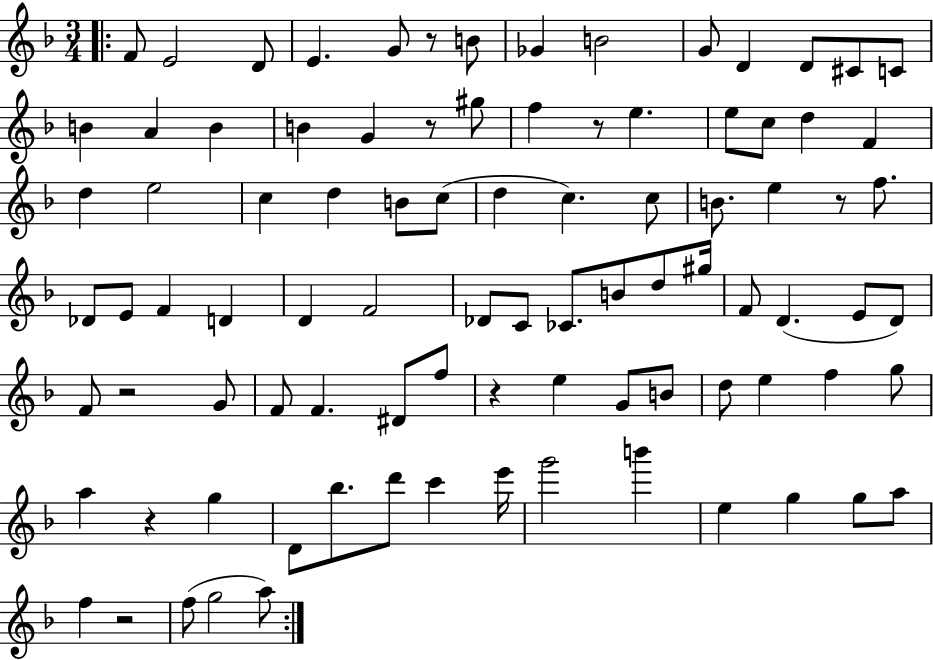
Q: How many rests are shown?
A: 8